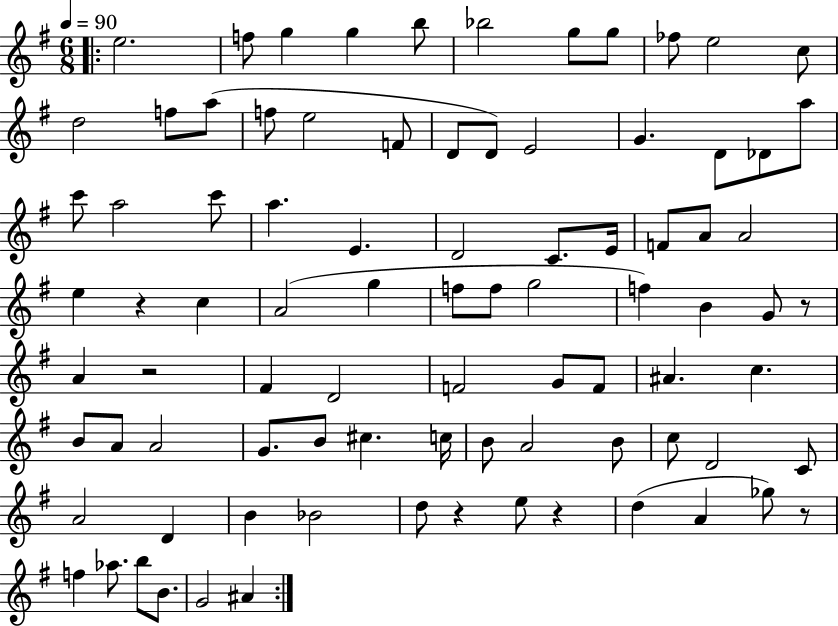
X:1
T:
M:6/8
L:1/8
Q:1/4=90
K:G
|: e6 | =f g2 g2 b | _b4 g g | _f e4 c |
d4 =f (a | =f e4 =F | D D) E4 | G3 D _D a |
c' a4 c' | a3 E3 | D4 C3/2 E/2 | =F A A4 |
e2 z2 c2 | (A4 g2 | =f =f g4 | =f2) B2 G z |
A2 z4 | F2 D4 | =F4 G =F | ^A3 c3 |
B A A4 | G3/2 B ^c3 =c/2 | B A4 B | c D4 C |
A4 D2 | B2 _B4 | d z2 e z2 | (d2 A2 _g) z |
=f2 _a3/2 b B3/2 | G4 ^A2 :|